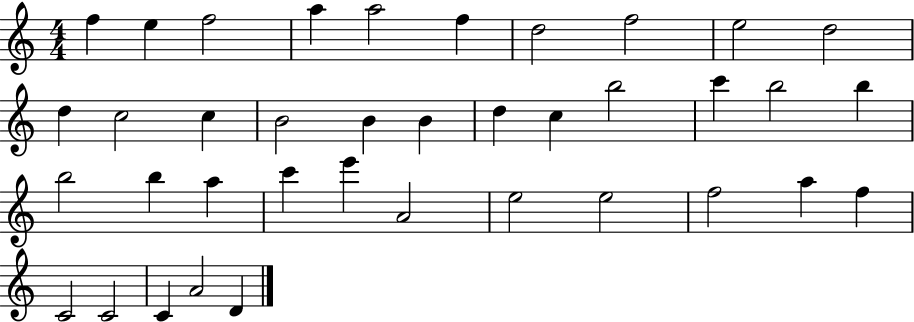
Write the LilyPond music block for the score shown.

{
  \clef treble
  \numericTimeSignature
  \time 4/4
  \key c \major
  f''4 e''4 f''2 | a''4 a''2 f''4 | d''2 f''2 | e''2 d''2 | \break d''4 c''2 c''4 | b'2 b'4 b'4 | d''4 c''4 b''2 | c'''4 b''2 b''4 | \break b''2 b''4 a''4 | c'''4 e'''4 a'2 | e''2 e''2 | f''2 a''4 f''4 | \break c'2 c'2 | c'4 a'2 d'4 | \bar "|."
}